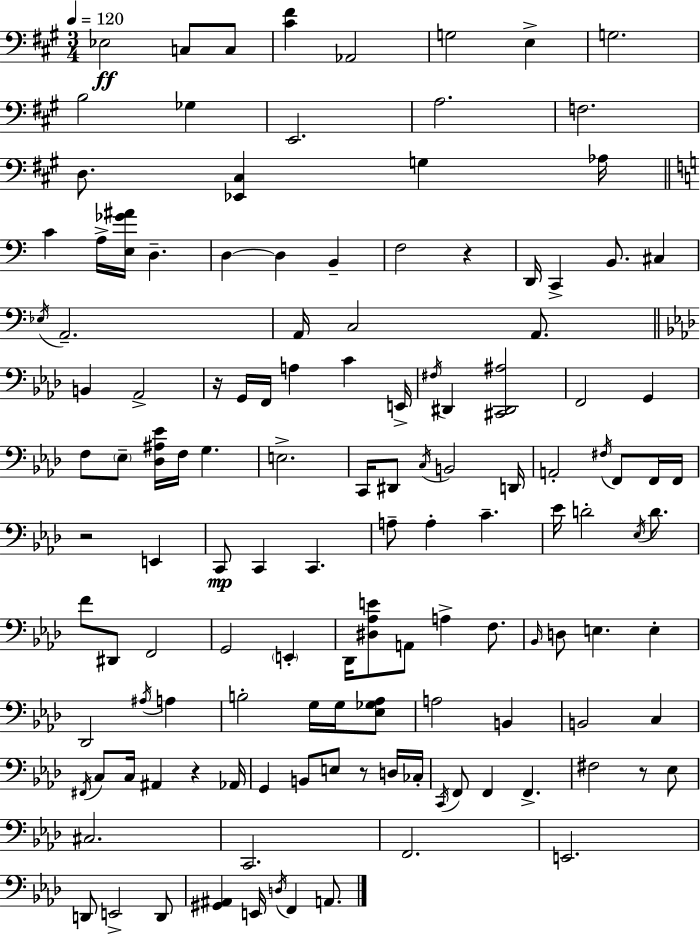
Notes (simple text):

Eb3/h C3/e C3/e [C#4,F#4]/q Ab2/h G3/h E3/q G3/h. B3/h Gb3/q E2/h. A3/h. F3/h. D3/e. [Eb2,C#3]/q G3/q Ab3/s C4/q A3/s [E3,Gb4,A#4]/s D3/q. D3/q D3/q B2/q F3/h R/q D2/s C2/q B2/e. C#3/q {Eb3/s} A2/h. A2/s C3/h A2/e. B2/q Ab2/h R/s G2/s F2/s A3/q C4/q E2/s {F#3/s} D#2/q [C#2,D#2,A#3]/h F2/h G2/q F3/e Eb3/e [Db3,A#3,Eb4]/s F3/s G3/q. E3/h. C2/s D#2/e {C3/s} B2/h D2/s A2/h {F#3/s} F2/e F2/s F2/s R/h E2/q C2/e C2/q C2/q. A3/e A3/q C4/q. Eb4/s D4/h {Eb3/s} D4/e. F4/e D#2/e F2/h G2/h E2/q Db2/s [D#3,Ab3,E4]/e A2/e A3/q F3/e. {Bb2/s} D3/e E3/q. E3/q Db2/h {A#3/s} A3/q B3/h G3/s G3/s [Eb3,Gb3,Ab3]/e A3/h B2/q B2/h C3/q {F#2/s} C3/e C3/s A#2/q R/q Ab2/s G2/q B2/e E3/e R/e D3/s Cb3/s {C2/s} F2/e F2/q F2/q. F#3/h R/e Eb3/e C#3/h. C2/h. F2/h. E2/h. D2/e E2/h D2/e [G#2,A#2]/q E2/s {D3/s} F2/q A2/e.